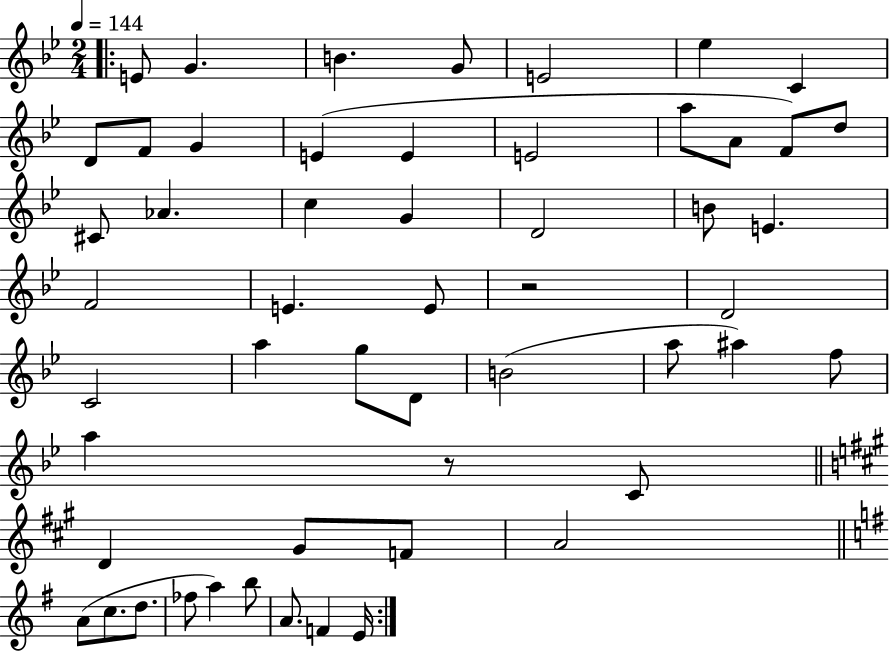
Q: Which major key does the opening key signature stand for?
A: Bb major